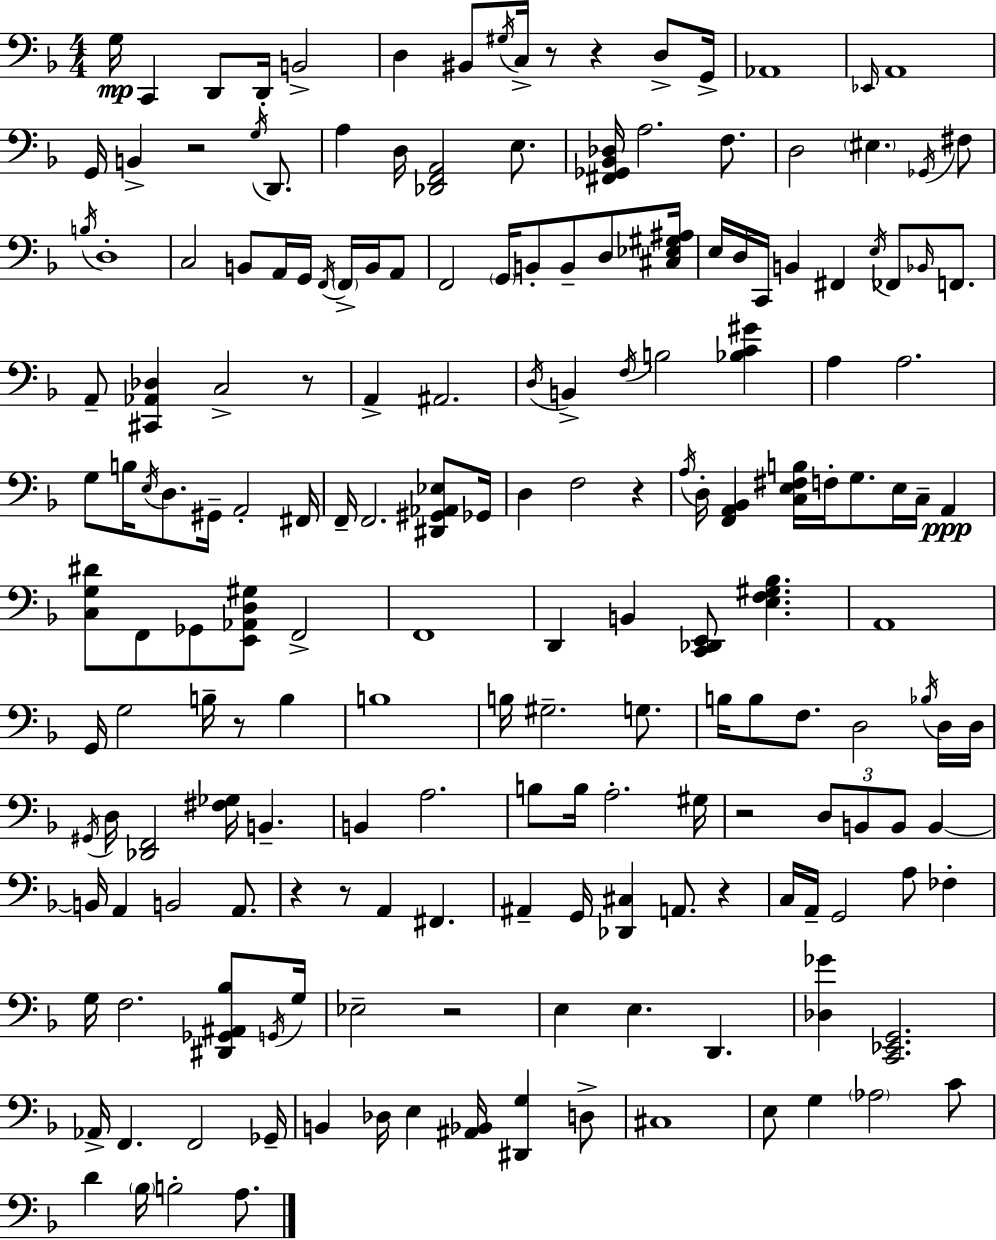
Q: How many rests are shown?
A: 11